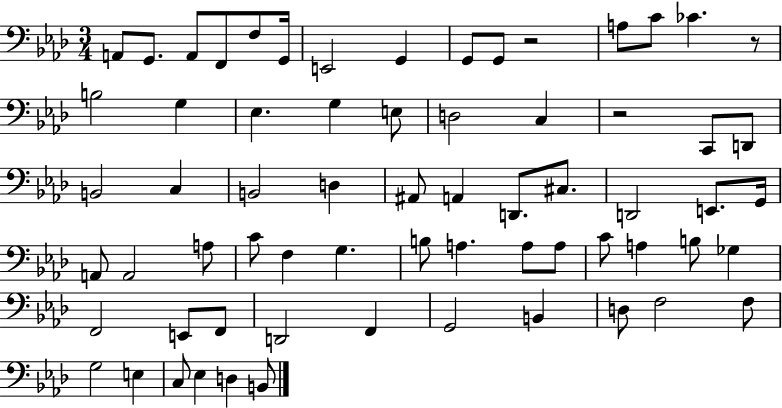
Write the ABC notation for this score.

X:1
T:
M:3/4
L:1/8
K:Ab clef=bass
=A,, G,,3/2 =A,, F,, F, G,,/2 | =E,,4 G,,2 | G,, G,, z4 | =A, C _C3 z |
=B,4 G,2 | E,3 G,2 =E, | =D,4 C,2 | z4 C,, =D,, |
=B,,4 C,2 | =B,,4 =D,2 | ^A,, =A,,2 =D,,3/2 ^C,3/2 | =D,,4 =E,,3/2 G,,/2 |
=A,, =A,,4 =A, | C F,2 G,3 | =B, =A,3 =A, =A, | C =A,2 =B, _G,2 |
F,,4 =E,, F,, | =D,,4 F,,2 | G,,4 =B,,2 | =D, F,4 F, |
G,4 =E,2 | C, E,2 =D,2 =B,, |]